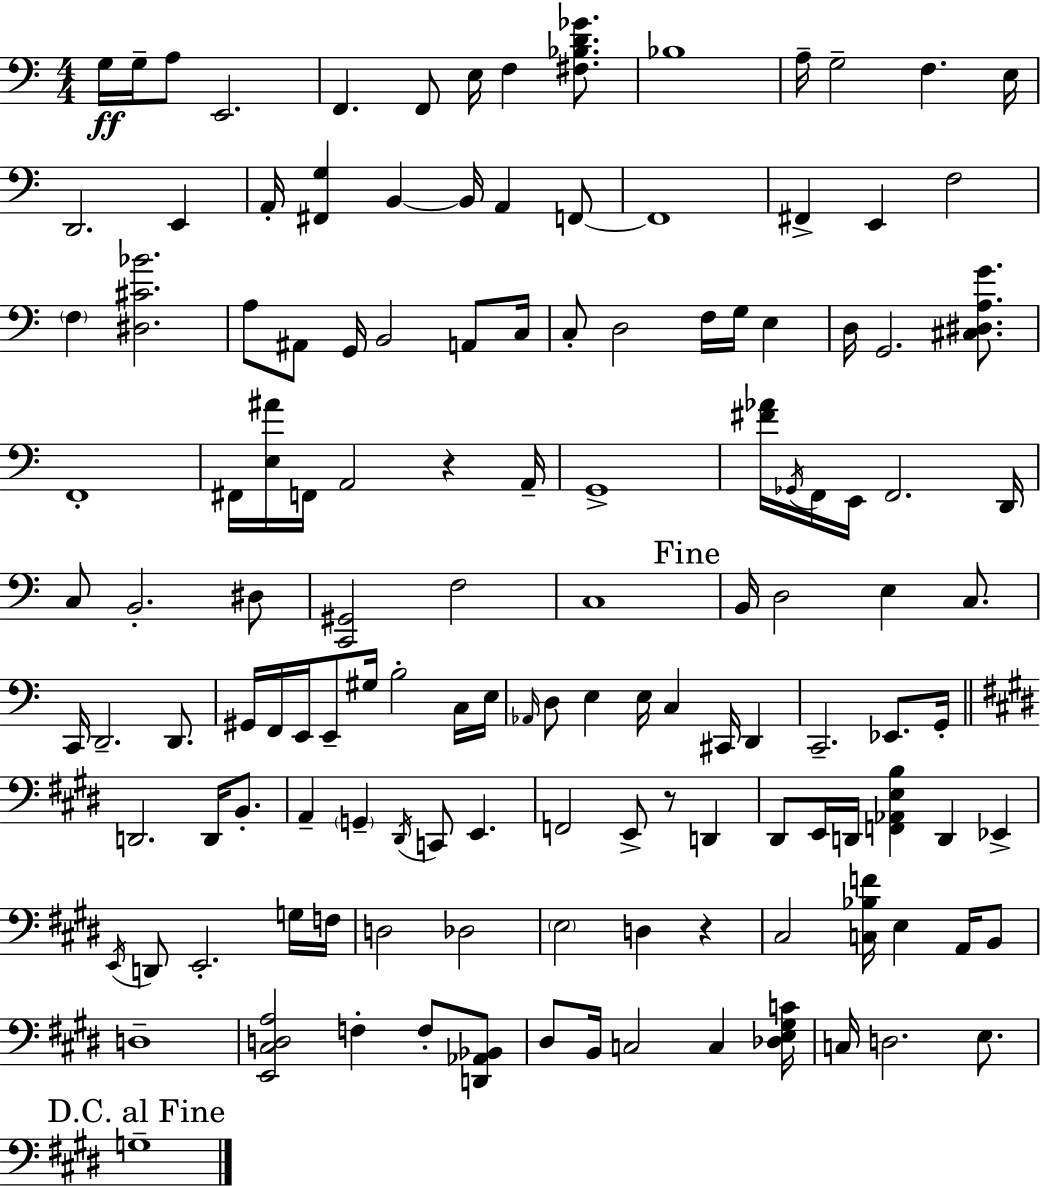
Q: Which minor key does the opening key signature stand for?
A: A minor